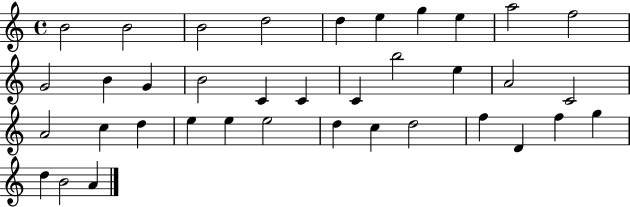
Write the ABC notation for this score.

X:1
T:
M:C
L:1/8
K:C
B4 B4 | B4 d4 | d2 e2 g2 e2 | a4 f4 |
G4 B2 G2 | B4 C2 C2 | C2 b4 e2 | A4 C4 |
A4 c2 d2 | e2 e2 e4 | d2 c2 d4 | f2 D2 f2 g2 |
d2 B4 A2 |]